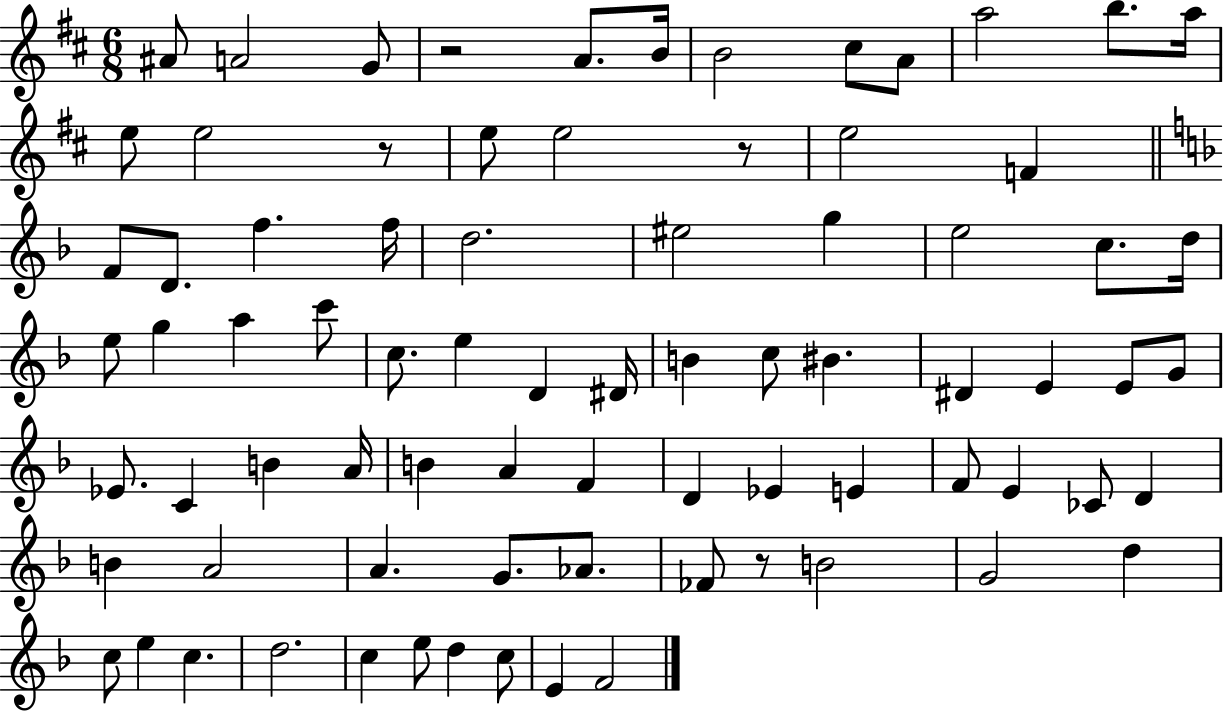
X:1
T:
M:6/8
L:1/8
K:D
^A =A4 G | z4 A3/2 B/2 | B4 c A | a4 b3/2 a/2 |
e e4 z | e e4 z | e4 =F2 ||
K:Dm
F D3/2 f3 f/2 | d6 | ^e4 g2 | e4 c3/2 d/2 |
e g2 a2 c' | c3/2 e2 D2 ^D/2 | =B2 c ^B3 | ^D2 E2 E G |
_E3/2 C2 =B2 A/2 | =B2 A2 F2 | D2 _E2 =E2 | F E2 _C D2 |
=B2 A4 | A3 G3/2 _A3/2 | _F z =B4 | G4 d2 |
c e2 c3 | d6 | c2 e d2 c | E2 F4 |]